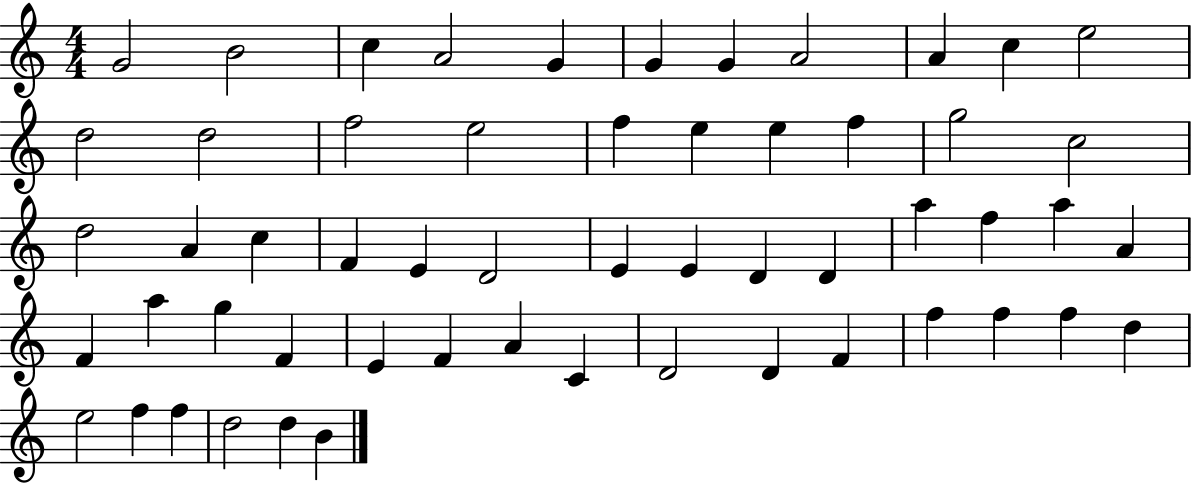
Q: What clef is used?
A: treble